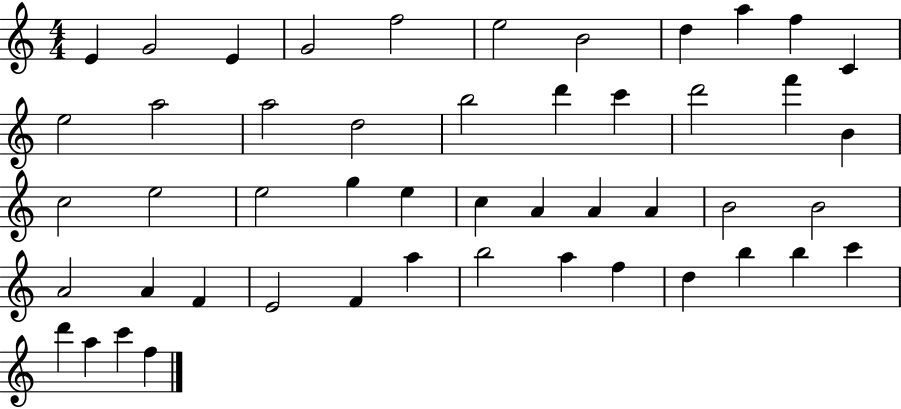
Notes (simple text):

E4/q G4/h E4/q G4/h F5/h E5/h B4/h D5/q A5/q F5/q C4/q E5/h A5/h A5/h D5/h B5/h D6/q C6/q D6/h F6/q B4/q C5/h E5/h E5/h G5/q E5/q C5/q A4/q A4/q A4/q B4/h B4/h A4/h A4/q F4/q E4/h F4/q A5/q B5/h A5/q F5/q D5/q B5/q B5/q C6/q D6/q A5/q C6/q F5/q